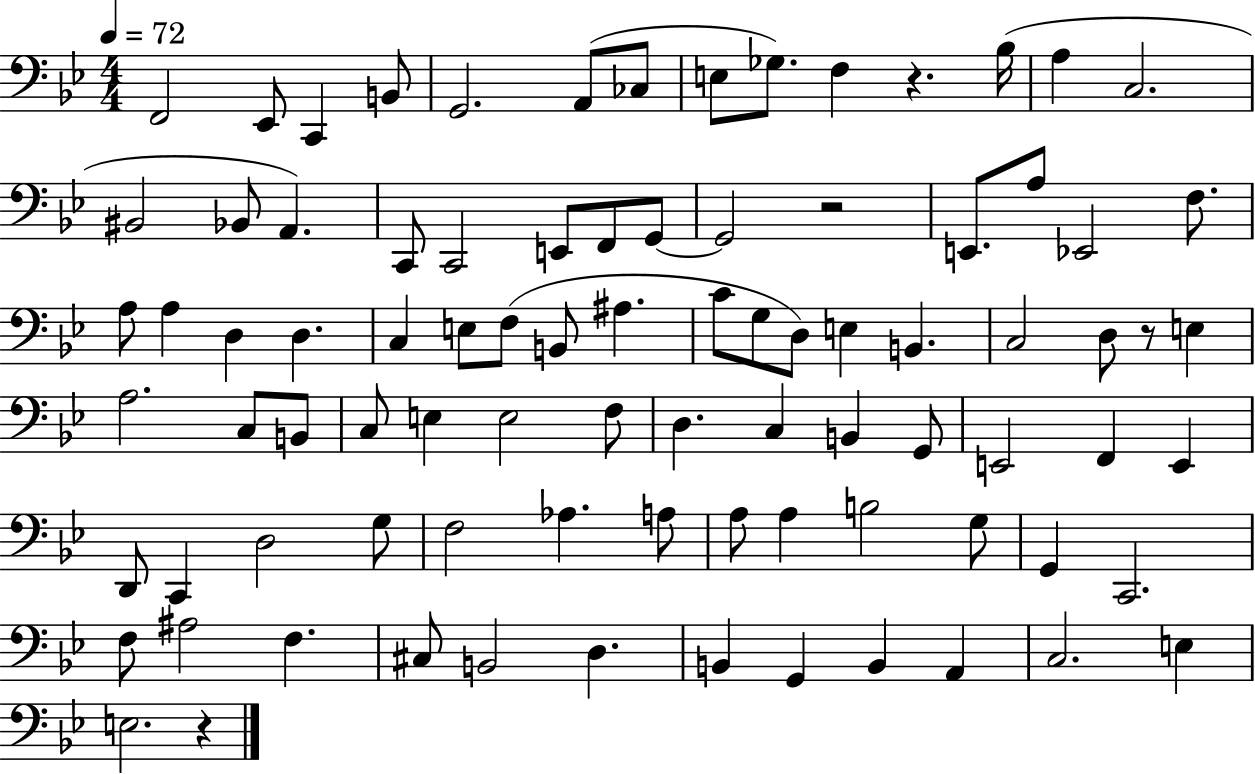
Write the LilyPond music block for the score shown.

{
  \clef bass
  \numericTimeSignature
  \time 4/4
  \key bes \major
  \tempo 4 = 72
  f,2 ees,8 c,4 b,8 | g,2. a,8( ces8 | e8 ges8.) f4 r4. bes16( | a4 c2. | \break bis,2 bes,8 a,4.) | c,8 c,2 e,8 f,8 g,8~ | g,2 r2 | e,8. a8 ees,2 f8. | \break a8 a4 d4 d4. | c4 e8 f8( b,8 ais4. | c'8 g8 d8) e4 b,4. | c2 d8 r8 e4 | \break a2. c8 b,8 | c8 e4 e2 f8 | d4. c4 b,4 g,8 | e,2 f,4 e,4 | \break d,8 c,4 d2 g8 | f2 aes4. a8 | a8 a4 b2 g8 | g,4 c,2. | \break f8 ais2 f4. | cis8 b,2 d4. | b,4 g,4 b,4 a,4 | c2. e4 | \break e2. r4 | \bar "|."
}